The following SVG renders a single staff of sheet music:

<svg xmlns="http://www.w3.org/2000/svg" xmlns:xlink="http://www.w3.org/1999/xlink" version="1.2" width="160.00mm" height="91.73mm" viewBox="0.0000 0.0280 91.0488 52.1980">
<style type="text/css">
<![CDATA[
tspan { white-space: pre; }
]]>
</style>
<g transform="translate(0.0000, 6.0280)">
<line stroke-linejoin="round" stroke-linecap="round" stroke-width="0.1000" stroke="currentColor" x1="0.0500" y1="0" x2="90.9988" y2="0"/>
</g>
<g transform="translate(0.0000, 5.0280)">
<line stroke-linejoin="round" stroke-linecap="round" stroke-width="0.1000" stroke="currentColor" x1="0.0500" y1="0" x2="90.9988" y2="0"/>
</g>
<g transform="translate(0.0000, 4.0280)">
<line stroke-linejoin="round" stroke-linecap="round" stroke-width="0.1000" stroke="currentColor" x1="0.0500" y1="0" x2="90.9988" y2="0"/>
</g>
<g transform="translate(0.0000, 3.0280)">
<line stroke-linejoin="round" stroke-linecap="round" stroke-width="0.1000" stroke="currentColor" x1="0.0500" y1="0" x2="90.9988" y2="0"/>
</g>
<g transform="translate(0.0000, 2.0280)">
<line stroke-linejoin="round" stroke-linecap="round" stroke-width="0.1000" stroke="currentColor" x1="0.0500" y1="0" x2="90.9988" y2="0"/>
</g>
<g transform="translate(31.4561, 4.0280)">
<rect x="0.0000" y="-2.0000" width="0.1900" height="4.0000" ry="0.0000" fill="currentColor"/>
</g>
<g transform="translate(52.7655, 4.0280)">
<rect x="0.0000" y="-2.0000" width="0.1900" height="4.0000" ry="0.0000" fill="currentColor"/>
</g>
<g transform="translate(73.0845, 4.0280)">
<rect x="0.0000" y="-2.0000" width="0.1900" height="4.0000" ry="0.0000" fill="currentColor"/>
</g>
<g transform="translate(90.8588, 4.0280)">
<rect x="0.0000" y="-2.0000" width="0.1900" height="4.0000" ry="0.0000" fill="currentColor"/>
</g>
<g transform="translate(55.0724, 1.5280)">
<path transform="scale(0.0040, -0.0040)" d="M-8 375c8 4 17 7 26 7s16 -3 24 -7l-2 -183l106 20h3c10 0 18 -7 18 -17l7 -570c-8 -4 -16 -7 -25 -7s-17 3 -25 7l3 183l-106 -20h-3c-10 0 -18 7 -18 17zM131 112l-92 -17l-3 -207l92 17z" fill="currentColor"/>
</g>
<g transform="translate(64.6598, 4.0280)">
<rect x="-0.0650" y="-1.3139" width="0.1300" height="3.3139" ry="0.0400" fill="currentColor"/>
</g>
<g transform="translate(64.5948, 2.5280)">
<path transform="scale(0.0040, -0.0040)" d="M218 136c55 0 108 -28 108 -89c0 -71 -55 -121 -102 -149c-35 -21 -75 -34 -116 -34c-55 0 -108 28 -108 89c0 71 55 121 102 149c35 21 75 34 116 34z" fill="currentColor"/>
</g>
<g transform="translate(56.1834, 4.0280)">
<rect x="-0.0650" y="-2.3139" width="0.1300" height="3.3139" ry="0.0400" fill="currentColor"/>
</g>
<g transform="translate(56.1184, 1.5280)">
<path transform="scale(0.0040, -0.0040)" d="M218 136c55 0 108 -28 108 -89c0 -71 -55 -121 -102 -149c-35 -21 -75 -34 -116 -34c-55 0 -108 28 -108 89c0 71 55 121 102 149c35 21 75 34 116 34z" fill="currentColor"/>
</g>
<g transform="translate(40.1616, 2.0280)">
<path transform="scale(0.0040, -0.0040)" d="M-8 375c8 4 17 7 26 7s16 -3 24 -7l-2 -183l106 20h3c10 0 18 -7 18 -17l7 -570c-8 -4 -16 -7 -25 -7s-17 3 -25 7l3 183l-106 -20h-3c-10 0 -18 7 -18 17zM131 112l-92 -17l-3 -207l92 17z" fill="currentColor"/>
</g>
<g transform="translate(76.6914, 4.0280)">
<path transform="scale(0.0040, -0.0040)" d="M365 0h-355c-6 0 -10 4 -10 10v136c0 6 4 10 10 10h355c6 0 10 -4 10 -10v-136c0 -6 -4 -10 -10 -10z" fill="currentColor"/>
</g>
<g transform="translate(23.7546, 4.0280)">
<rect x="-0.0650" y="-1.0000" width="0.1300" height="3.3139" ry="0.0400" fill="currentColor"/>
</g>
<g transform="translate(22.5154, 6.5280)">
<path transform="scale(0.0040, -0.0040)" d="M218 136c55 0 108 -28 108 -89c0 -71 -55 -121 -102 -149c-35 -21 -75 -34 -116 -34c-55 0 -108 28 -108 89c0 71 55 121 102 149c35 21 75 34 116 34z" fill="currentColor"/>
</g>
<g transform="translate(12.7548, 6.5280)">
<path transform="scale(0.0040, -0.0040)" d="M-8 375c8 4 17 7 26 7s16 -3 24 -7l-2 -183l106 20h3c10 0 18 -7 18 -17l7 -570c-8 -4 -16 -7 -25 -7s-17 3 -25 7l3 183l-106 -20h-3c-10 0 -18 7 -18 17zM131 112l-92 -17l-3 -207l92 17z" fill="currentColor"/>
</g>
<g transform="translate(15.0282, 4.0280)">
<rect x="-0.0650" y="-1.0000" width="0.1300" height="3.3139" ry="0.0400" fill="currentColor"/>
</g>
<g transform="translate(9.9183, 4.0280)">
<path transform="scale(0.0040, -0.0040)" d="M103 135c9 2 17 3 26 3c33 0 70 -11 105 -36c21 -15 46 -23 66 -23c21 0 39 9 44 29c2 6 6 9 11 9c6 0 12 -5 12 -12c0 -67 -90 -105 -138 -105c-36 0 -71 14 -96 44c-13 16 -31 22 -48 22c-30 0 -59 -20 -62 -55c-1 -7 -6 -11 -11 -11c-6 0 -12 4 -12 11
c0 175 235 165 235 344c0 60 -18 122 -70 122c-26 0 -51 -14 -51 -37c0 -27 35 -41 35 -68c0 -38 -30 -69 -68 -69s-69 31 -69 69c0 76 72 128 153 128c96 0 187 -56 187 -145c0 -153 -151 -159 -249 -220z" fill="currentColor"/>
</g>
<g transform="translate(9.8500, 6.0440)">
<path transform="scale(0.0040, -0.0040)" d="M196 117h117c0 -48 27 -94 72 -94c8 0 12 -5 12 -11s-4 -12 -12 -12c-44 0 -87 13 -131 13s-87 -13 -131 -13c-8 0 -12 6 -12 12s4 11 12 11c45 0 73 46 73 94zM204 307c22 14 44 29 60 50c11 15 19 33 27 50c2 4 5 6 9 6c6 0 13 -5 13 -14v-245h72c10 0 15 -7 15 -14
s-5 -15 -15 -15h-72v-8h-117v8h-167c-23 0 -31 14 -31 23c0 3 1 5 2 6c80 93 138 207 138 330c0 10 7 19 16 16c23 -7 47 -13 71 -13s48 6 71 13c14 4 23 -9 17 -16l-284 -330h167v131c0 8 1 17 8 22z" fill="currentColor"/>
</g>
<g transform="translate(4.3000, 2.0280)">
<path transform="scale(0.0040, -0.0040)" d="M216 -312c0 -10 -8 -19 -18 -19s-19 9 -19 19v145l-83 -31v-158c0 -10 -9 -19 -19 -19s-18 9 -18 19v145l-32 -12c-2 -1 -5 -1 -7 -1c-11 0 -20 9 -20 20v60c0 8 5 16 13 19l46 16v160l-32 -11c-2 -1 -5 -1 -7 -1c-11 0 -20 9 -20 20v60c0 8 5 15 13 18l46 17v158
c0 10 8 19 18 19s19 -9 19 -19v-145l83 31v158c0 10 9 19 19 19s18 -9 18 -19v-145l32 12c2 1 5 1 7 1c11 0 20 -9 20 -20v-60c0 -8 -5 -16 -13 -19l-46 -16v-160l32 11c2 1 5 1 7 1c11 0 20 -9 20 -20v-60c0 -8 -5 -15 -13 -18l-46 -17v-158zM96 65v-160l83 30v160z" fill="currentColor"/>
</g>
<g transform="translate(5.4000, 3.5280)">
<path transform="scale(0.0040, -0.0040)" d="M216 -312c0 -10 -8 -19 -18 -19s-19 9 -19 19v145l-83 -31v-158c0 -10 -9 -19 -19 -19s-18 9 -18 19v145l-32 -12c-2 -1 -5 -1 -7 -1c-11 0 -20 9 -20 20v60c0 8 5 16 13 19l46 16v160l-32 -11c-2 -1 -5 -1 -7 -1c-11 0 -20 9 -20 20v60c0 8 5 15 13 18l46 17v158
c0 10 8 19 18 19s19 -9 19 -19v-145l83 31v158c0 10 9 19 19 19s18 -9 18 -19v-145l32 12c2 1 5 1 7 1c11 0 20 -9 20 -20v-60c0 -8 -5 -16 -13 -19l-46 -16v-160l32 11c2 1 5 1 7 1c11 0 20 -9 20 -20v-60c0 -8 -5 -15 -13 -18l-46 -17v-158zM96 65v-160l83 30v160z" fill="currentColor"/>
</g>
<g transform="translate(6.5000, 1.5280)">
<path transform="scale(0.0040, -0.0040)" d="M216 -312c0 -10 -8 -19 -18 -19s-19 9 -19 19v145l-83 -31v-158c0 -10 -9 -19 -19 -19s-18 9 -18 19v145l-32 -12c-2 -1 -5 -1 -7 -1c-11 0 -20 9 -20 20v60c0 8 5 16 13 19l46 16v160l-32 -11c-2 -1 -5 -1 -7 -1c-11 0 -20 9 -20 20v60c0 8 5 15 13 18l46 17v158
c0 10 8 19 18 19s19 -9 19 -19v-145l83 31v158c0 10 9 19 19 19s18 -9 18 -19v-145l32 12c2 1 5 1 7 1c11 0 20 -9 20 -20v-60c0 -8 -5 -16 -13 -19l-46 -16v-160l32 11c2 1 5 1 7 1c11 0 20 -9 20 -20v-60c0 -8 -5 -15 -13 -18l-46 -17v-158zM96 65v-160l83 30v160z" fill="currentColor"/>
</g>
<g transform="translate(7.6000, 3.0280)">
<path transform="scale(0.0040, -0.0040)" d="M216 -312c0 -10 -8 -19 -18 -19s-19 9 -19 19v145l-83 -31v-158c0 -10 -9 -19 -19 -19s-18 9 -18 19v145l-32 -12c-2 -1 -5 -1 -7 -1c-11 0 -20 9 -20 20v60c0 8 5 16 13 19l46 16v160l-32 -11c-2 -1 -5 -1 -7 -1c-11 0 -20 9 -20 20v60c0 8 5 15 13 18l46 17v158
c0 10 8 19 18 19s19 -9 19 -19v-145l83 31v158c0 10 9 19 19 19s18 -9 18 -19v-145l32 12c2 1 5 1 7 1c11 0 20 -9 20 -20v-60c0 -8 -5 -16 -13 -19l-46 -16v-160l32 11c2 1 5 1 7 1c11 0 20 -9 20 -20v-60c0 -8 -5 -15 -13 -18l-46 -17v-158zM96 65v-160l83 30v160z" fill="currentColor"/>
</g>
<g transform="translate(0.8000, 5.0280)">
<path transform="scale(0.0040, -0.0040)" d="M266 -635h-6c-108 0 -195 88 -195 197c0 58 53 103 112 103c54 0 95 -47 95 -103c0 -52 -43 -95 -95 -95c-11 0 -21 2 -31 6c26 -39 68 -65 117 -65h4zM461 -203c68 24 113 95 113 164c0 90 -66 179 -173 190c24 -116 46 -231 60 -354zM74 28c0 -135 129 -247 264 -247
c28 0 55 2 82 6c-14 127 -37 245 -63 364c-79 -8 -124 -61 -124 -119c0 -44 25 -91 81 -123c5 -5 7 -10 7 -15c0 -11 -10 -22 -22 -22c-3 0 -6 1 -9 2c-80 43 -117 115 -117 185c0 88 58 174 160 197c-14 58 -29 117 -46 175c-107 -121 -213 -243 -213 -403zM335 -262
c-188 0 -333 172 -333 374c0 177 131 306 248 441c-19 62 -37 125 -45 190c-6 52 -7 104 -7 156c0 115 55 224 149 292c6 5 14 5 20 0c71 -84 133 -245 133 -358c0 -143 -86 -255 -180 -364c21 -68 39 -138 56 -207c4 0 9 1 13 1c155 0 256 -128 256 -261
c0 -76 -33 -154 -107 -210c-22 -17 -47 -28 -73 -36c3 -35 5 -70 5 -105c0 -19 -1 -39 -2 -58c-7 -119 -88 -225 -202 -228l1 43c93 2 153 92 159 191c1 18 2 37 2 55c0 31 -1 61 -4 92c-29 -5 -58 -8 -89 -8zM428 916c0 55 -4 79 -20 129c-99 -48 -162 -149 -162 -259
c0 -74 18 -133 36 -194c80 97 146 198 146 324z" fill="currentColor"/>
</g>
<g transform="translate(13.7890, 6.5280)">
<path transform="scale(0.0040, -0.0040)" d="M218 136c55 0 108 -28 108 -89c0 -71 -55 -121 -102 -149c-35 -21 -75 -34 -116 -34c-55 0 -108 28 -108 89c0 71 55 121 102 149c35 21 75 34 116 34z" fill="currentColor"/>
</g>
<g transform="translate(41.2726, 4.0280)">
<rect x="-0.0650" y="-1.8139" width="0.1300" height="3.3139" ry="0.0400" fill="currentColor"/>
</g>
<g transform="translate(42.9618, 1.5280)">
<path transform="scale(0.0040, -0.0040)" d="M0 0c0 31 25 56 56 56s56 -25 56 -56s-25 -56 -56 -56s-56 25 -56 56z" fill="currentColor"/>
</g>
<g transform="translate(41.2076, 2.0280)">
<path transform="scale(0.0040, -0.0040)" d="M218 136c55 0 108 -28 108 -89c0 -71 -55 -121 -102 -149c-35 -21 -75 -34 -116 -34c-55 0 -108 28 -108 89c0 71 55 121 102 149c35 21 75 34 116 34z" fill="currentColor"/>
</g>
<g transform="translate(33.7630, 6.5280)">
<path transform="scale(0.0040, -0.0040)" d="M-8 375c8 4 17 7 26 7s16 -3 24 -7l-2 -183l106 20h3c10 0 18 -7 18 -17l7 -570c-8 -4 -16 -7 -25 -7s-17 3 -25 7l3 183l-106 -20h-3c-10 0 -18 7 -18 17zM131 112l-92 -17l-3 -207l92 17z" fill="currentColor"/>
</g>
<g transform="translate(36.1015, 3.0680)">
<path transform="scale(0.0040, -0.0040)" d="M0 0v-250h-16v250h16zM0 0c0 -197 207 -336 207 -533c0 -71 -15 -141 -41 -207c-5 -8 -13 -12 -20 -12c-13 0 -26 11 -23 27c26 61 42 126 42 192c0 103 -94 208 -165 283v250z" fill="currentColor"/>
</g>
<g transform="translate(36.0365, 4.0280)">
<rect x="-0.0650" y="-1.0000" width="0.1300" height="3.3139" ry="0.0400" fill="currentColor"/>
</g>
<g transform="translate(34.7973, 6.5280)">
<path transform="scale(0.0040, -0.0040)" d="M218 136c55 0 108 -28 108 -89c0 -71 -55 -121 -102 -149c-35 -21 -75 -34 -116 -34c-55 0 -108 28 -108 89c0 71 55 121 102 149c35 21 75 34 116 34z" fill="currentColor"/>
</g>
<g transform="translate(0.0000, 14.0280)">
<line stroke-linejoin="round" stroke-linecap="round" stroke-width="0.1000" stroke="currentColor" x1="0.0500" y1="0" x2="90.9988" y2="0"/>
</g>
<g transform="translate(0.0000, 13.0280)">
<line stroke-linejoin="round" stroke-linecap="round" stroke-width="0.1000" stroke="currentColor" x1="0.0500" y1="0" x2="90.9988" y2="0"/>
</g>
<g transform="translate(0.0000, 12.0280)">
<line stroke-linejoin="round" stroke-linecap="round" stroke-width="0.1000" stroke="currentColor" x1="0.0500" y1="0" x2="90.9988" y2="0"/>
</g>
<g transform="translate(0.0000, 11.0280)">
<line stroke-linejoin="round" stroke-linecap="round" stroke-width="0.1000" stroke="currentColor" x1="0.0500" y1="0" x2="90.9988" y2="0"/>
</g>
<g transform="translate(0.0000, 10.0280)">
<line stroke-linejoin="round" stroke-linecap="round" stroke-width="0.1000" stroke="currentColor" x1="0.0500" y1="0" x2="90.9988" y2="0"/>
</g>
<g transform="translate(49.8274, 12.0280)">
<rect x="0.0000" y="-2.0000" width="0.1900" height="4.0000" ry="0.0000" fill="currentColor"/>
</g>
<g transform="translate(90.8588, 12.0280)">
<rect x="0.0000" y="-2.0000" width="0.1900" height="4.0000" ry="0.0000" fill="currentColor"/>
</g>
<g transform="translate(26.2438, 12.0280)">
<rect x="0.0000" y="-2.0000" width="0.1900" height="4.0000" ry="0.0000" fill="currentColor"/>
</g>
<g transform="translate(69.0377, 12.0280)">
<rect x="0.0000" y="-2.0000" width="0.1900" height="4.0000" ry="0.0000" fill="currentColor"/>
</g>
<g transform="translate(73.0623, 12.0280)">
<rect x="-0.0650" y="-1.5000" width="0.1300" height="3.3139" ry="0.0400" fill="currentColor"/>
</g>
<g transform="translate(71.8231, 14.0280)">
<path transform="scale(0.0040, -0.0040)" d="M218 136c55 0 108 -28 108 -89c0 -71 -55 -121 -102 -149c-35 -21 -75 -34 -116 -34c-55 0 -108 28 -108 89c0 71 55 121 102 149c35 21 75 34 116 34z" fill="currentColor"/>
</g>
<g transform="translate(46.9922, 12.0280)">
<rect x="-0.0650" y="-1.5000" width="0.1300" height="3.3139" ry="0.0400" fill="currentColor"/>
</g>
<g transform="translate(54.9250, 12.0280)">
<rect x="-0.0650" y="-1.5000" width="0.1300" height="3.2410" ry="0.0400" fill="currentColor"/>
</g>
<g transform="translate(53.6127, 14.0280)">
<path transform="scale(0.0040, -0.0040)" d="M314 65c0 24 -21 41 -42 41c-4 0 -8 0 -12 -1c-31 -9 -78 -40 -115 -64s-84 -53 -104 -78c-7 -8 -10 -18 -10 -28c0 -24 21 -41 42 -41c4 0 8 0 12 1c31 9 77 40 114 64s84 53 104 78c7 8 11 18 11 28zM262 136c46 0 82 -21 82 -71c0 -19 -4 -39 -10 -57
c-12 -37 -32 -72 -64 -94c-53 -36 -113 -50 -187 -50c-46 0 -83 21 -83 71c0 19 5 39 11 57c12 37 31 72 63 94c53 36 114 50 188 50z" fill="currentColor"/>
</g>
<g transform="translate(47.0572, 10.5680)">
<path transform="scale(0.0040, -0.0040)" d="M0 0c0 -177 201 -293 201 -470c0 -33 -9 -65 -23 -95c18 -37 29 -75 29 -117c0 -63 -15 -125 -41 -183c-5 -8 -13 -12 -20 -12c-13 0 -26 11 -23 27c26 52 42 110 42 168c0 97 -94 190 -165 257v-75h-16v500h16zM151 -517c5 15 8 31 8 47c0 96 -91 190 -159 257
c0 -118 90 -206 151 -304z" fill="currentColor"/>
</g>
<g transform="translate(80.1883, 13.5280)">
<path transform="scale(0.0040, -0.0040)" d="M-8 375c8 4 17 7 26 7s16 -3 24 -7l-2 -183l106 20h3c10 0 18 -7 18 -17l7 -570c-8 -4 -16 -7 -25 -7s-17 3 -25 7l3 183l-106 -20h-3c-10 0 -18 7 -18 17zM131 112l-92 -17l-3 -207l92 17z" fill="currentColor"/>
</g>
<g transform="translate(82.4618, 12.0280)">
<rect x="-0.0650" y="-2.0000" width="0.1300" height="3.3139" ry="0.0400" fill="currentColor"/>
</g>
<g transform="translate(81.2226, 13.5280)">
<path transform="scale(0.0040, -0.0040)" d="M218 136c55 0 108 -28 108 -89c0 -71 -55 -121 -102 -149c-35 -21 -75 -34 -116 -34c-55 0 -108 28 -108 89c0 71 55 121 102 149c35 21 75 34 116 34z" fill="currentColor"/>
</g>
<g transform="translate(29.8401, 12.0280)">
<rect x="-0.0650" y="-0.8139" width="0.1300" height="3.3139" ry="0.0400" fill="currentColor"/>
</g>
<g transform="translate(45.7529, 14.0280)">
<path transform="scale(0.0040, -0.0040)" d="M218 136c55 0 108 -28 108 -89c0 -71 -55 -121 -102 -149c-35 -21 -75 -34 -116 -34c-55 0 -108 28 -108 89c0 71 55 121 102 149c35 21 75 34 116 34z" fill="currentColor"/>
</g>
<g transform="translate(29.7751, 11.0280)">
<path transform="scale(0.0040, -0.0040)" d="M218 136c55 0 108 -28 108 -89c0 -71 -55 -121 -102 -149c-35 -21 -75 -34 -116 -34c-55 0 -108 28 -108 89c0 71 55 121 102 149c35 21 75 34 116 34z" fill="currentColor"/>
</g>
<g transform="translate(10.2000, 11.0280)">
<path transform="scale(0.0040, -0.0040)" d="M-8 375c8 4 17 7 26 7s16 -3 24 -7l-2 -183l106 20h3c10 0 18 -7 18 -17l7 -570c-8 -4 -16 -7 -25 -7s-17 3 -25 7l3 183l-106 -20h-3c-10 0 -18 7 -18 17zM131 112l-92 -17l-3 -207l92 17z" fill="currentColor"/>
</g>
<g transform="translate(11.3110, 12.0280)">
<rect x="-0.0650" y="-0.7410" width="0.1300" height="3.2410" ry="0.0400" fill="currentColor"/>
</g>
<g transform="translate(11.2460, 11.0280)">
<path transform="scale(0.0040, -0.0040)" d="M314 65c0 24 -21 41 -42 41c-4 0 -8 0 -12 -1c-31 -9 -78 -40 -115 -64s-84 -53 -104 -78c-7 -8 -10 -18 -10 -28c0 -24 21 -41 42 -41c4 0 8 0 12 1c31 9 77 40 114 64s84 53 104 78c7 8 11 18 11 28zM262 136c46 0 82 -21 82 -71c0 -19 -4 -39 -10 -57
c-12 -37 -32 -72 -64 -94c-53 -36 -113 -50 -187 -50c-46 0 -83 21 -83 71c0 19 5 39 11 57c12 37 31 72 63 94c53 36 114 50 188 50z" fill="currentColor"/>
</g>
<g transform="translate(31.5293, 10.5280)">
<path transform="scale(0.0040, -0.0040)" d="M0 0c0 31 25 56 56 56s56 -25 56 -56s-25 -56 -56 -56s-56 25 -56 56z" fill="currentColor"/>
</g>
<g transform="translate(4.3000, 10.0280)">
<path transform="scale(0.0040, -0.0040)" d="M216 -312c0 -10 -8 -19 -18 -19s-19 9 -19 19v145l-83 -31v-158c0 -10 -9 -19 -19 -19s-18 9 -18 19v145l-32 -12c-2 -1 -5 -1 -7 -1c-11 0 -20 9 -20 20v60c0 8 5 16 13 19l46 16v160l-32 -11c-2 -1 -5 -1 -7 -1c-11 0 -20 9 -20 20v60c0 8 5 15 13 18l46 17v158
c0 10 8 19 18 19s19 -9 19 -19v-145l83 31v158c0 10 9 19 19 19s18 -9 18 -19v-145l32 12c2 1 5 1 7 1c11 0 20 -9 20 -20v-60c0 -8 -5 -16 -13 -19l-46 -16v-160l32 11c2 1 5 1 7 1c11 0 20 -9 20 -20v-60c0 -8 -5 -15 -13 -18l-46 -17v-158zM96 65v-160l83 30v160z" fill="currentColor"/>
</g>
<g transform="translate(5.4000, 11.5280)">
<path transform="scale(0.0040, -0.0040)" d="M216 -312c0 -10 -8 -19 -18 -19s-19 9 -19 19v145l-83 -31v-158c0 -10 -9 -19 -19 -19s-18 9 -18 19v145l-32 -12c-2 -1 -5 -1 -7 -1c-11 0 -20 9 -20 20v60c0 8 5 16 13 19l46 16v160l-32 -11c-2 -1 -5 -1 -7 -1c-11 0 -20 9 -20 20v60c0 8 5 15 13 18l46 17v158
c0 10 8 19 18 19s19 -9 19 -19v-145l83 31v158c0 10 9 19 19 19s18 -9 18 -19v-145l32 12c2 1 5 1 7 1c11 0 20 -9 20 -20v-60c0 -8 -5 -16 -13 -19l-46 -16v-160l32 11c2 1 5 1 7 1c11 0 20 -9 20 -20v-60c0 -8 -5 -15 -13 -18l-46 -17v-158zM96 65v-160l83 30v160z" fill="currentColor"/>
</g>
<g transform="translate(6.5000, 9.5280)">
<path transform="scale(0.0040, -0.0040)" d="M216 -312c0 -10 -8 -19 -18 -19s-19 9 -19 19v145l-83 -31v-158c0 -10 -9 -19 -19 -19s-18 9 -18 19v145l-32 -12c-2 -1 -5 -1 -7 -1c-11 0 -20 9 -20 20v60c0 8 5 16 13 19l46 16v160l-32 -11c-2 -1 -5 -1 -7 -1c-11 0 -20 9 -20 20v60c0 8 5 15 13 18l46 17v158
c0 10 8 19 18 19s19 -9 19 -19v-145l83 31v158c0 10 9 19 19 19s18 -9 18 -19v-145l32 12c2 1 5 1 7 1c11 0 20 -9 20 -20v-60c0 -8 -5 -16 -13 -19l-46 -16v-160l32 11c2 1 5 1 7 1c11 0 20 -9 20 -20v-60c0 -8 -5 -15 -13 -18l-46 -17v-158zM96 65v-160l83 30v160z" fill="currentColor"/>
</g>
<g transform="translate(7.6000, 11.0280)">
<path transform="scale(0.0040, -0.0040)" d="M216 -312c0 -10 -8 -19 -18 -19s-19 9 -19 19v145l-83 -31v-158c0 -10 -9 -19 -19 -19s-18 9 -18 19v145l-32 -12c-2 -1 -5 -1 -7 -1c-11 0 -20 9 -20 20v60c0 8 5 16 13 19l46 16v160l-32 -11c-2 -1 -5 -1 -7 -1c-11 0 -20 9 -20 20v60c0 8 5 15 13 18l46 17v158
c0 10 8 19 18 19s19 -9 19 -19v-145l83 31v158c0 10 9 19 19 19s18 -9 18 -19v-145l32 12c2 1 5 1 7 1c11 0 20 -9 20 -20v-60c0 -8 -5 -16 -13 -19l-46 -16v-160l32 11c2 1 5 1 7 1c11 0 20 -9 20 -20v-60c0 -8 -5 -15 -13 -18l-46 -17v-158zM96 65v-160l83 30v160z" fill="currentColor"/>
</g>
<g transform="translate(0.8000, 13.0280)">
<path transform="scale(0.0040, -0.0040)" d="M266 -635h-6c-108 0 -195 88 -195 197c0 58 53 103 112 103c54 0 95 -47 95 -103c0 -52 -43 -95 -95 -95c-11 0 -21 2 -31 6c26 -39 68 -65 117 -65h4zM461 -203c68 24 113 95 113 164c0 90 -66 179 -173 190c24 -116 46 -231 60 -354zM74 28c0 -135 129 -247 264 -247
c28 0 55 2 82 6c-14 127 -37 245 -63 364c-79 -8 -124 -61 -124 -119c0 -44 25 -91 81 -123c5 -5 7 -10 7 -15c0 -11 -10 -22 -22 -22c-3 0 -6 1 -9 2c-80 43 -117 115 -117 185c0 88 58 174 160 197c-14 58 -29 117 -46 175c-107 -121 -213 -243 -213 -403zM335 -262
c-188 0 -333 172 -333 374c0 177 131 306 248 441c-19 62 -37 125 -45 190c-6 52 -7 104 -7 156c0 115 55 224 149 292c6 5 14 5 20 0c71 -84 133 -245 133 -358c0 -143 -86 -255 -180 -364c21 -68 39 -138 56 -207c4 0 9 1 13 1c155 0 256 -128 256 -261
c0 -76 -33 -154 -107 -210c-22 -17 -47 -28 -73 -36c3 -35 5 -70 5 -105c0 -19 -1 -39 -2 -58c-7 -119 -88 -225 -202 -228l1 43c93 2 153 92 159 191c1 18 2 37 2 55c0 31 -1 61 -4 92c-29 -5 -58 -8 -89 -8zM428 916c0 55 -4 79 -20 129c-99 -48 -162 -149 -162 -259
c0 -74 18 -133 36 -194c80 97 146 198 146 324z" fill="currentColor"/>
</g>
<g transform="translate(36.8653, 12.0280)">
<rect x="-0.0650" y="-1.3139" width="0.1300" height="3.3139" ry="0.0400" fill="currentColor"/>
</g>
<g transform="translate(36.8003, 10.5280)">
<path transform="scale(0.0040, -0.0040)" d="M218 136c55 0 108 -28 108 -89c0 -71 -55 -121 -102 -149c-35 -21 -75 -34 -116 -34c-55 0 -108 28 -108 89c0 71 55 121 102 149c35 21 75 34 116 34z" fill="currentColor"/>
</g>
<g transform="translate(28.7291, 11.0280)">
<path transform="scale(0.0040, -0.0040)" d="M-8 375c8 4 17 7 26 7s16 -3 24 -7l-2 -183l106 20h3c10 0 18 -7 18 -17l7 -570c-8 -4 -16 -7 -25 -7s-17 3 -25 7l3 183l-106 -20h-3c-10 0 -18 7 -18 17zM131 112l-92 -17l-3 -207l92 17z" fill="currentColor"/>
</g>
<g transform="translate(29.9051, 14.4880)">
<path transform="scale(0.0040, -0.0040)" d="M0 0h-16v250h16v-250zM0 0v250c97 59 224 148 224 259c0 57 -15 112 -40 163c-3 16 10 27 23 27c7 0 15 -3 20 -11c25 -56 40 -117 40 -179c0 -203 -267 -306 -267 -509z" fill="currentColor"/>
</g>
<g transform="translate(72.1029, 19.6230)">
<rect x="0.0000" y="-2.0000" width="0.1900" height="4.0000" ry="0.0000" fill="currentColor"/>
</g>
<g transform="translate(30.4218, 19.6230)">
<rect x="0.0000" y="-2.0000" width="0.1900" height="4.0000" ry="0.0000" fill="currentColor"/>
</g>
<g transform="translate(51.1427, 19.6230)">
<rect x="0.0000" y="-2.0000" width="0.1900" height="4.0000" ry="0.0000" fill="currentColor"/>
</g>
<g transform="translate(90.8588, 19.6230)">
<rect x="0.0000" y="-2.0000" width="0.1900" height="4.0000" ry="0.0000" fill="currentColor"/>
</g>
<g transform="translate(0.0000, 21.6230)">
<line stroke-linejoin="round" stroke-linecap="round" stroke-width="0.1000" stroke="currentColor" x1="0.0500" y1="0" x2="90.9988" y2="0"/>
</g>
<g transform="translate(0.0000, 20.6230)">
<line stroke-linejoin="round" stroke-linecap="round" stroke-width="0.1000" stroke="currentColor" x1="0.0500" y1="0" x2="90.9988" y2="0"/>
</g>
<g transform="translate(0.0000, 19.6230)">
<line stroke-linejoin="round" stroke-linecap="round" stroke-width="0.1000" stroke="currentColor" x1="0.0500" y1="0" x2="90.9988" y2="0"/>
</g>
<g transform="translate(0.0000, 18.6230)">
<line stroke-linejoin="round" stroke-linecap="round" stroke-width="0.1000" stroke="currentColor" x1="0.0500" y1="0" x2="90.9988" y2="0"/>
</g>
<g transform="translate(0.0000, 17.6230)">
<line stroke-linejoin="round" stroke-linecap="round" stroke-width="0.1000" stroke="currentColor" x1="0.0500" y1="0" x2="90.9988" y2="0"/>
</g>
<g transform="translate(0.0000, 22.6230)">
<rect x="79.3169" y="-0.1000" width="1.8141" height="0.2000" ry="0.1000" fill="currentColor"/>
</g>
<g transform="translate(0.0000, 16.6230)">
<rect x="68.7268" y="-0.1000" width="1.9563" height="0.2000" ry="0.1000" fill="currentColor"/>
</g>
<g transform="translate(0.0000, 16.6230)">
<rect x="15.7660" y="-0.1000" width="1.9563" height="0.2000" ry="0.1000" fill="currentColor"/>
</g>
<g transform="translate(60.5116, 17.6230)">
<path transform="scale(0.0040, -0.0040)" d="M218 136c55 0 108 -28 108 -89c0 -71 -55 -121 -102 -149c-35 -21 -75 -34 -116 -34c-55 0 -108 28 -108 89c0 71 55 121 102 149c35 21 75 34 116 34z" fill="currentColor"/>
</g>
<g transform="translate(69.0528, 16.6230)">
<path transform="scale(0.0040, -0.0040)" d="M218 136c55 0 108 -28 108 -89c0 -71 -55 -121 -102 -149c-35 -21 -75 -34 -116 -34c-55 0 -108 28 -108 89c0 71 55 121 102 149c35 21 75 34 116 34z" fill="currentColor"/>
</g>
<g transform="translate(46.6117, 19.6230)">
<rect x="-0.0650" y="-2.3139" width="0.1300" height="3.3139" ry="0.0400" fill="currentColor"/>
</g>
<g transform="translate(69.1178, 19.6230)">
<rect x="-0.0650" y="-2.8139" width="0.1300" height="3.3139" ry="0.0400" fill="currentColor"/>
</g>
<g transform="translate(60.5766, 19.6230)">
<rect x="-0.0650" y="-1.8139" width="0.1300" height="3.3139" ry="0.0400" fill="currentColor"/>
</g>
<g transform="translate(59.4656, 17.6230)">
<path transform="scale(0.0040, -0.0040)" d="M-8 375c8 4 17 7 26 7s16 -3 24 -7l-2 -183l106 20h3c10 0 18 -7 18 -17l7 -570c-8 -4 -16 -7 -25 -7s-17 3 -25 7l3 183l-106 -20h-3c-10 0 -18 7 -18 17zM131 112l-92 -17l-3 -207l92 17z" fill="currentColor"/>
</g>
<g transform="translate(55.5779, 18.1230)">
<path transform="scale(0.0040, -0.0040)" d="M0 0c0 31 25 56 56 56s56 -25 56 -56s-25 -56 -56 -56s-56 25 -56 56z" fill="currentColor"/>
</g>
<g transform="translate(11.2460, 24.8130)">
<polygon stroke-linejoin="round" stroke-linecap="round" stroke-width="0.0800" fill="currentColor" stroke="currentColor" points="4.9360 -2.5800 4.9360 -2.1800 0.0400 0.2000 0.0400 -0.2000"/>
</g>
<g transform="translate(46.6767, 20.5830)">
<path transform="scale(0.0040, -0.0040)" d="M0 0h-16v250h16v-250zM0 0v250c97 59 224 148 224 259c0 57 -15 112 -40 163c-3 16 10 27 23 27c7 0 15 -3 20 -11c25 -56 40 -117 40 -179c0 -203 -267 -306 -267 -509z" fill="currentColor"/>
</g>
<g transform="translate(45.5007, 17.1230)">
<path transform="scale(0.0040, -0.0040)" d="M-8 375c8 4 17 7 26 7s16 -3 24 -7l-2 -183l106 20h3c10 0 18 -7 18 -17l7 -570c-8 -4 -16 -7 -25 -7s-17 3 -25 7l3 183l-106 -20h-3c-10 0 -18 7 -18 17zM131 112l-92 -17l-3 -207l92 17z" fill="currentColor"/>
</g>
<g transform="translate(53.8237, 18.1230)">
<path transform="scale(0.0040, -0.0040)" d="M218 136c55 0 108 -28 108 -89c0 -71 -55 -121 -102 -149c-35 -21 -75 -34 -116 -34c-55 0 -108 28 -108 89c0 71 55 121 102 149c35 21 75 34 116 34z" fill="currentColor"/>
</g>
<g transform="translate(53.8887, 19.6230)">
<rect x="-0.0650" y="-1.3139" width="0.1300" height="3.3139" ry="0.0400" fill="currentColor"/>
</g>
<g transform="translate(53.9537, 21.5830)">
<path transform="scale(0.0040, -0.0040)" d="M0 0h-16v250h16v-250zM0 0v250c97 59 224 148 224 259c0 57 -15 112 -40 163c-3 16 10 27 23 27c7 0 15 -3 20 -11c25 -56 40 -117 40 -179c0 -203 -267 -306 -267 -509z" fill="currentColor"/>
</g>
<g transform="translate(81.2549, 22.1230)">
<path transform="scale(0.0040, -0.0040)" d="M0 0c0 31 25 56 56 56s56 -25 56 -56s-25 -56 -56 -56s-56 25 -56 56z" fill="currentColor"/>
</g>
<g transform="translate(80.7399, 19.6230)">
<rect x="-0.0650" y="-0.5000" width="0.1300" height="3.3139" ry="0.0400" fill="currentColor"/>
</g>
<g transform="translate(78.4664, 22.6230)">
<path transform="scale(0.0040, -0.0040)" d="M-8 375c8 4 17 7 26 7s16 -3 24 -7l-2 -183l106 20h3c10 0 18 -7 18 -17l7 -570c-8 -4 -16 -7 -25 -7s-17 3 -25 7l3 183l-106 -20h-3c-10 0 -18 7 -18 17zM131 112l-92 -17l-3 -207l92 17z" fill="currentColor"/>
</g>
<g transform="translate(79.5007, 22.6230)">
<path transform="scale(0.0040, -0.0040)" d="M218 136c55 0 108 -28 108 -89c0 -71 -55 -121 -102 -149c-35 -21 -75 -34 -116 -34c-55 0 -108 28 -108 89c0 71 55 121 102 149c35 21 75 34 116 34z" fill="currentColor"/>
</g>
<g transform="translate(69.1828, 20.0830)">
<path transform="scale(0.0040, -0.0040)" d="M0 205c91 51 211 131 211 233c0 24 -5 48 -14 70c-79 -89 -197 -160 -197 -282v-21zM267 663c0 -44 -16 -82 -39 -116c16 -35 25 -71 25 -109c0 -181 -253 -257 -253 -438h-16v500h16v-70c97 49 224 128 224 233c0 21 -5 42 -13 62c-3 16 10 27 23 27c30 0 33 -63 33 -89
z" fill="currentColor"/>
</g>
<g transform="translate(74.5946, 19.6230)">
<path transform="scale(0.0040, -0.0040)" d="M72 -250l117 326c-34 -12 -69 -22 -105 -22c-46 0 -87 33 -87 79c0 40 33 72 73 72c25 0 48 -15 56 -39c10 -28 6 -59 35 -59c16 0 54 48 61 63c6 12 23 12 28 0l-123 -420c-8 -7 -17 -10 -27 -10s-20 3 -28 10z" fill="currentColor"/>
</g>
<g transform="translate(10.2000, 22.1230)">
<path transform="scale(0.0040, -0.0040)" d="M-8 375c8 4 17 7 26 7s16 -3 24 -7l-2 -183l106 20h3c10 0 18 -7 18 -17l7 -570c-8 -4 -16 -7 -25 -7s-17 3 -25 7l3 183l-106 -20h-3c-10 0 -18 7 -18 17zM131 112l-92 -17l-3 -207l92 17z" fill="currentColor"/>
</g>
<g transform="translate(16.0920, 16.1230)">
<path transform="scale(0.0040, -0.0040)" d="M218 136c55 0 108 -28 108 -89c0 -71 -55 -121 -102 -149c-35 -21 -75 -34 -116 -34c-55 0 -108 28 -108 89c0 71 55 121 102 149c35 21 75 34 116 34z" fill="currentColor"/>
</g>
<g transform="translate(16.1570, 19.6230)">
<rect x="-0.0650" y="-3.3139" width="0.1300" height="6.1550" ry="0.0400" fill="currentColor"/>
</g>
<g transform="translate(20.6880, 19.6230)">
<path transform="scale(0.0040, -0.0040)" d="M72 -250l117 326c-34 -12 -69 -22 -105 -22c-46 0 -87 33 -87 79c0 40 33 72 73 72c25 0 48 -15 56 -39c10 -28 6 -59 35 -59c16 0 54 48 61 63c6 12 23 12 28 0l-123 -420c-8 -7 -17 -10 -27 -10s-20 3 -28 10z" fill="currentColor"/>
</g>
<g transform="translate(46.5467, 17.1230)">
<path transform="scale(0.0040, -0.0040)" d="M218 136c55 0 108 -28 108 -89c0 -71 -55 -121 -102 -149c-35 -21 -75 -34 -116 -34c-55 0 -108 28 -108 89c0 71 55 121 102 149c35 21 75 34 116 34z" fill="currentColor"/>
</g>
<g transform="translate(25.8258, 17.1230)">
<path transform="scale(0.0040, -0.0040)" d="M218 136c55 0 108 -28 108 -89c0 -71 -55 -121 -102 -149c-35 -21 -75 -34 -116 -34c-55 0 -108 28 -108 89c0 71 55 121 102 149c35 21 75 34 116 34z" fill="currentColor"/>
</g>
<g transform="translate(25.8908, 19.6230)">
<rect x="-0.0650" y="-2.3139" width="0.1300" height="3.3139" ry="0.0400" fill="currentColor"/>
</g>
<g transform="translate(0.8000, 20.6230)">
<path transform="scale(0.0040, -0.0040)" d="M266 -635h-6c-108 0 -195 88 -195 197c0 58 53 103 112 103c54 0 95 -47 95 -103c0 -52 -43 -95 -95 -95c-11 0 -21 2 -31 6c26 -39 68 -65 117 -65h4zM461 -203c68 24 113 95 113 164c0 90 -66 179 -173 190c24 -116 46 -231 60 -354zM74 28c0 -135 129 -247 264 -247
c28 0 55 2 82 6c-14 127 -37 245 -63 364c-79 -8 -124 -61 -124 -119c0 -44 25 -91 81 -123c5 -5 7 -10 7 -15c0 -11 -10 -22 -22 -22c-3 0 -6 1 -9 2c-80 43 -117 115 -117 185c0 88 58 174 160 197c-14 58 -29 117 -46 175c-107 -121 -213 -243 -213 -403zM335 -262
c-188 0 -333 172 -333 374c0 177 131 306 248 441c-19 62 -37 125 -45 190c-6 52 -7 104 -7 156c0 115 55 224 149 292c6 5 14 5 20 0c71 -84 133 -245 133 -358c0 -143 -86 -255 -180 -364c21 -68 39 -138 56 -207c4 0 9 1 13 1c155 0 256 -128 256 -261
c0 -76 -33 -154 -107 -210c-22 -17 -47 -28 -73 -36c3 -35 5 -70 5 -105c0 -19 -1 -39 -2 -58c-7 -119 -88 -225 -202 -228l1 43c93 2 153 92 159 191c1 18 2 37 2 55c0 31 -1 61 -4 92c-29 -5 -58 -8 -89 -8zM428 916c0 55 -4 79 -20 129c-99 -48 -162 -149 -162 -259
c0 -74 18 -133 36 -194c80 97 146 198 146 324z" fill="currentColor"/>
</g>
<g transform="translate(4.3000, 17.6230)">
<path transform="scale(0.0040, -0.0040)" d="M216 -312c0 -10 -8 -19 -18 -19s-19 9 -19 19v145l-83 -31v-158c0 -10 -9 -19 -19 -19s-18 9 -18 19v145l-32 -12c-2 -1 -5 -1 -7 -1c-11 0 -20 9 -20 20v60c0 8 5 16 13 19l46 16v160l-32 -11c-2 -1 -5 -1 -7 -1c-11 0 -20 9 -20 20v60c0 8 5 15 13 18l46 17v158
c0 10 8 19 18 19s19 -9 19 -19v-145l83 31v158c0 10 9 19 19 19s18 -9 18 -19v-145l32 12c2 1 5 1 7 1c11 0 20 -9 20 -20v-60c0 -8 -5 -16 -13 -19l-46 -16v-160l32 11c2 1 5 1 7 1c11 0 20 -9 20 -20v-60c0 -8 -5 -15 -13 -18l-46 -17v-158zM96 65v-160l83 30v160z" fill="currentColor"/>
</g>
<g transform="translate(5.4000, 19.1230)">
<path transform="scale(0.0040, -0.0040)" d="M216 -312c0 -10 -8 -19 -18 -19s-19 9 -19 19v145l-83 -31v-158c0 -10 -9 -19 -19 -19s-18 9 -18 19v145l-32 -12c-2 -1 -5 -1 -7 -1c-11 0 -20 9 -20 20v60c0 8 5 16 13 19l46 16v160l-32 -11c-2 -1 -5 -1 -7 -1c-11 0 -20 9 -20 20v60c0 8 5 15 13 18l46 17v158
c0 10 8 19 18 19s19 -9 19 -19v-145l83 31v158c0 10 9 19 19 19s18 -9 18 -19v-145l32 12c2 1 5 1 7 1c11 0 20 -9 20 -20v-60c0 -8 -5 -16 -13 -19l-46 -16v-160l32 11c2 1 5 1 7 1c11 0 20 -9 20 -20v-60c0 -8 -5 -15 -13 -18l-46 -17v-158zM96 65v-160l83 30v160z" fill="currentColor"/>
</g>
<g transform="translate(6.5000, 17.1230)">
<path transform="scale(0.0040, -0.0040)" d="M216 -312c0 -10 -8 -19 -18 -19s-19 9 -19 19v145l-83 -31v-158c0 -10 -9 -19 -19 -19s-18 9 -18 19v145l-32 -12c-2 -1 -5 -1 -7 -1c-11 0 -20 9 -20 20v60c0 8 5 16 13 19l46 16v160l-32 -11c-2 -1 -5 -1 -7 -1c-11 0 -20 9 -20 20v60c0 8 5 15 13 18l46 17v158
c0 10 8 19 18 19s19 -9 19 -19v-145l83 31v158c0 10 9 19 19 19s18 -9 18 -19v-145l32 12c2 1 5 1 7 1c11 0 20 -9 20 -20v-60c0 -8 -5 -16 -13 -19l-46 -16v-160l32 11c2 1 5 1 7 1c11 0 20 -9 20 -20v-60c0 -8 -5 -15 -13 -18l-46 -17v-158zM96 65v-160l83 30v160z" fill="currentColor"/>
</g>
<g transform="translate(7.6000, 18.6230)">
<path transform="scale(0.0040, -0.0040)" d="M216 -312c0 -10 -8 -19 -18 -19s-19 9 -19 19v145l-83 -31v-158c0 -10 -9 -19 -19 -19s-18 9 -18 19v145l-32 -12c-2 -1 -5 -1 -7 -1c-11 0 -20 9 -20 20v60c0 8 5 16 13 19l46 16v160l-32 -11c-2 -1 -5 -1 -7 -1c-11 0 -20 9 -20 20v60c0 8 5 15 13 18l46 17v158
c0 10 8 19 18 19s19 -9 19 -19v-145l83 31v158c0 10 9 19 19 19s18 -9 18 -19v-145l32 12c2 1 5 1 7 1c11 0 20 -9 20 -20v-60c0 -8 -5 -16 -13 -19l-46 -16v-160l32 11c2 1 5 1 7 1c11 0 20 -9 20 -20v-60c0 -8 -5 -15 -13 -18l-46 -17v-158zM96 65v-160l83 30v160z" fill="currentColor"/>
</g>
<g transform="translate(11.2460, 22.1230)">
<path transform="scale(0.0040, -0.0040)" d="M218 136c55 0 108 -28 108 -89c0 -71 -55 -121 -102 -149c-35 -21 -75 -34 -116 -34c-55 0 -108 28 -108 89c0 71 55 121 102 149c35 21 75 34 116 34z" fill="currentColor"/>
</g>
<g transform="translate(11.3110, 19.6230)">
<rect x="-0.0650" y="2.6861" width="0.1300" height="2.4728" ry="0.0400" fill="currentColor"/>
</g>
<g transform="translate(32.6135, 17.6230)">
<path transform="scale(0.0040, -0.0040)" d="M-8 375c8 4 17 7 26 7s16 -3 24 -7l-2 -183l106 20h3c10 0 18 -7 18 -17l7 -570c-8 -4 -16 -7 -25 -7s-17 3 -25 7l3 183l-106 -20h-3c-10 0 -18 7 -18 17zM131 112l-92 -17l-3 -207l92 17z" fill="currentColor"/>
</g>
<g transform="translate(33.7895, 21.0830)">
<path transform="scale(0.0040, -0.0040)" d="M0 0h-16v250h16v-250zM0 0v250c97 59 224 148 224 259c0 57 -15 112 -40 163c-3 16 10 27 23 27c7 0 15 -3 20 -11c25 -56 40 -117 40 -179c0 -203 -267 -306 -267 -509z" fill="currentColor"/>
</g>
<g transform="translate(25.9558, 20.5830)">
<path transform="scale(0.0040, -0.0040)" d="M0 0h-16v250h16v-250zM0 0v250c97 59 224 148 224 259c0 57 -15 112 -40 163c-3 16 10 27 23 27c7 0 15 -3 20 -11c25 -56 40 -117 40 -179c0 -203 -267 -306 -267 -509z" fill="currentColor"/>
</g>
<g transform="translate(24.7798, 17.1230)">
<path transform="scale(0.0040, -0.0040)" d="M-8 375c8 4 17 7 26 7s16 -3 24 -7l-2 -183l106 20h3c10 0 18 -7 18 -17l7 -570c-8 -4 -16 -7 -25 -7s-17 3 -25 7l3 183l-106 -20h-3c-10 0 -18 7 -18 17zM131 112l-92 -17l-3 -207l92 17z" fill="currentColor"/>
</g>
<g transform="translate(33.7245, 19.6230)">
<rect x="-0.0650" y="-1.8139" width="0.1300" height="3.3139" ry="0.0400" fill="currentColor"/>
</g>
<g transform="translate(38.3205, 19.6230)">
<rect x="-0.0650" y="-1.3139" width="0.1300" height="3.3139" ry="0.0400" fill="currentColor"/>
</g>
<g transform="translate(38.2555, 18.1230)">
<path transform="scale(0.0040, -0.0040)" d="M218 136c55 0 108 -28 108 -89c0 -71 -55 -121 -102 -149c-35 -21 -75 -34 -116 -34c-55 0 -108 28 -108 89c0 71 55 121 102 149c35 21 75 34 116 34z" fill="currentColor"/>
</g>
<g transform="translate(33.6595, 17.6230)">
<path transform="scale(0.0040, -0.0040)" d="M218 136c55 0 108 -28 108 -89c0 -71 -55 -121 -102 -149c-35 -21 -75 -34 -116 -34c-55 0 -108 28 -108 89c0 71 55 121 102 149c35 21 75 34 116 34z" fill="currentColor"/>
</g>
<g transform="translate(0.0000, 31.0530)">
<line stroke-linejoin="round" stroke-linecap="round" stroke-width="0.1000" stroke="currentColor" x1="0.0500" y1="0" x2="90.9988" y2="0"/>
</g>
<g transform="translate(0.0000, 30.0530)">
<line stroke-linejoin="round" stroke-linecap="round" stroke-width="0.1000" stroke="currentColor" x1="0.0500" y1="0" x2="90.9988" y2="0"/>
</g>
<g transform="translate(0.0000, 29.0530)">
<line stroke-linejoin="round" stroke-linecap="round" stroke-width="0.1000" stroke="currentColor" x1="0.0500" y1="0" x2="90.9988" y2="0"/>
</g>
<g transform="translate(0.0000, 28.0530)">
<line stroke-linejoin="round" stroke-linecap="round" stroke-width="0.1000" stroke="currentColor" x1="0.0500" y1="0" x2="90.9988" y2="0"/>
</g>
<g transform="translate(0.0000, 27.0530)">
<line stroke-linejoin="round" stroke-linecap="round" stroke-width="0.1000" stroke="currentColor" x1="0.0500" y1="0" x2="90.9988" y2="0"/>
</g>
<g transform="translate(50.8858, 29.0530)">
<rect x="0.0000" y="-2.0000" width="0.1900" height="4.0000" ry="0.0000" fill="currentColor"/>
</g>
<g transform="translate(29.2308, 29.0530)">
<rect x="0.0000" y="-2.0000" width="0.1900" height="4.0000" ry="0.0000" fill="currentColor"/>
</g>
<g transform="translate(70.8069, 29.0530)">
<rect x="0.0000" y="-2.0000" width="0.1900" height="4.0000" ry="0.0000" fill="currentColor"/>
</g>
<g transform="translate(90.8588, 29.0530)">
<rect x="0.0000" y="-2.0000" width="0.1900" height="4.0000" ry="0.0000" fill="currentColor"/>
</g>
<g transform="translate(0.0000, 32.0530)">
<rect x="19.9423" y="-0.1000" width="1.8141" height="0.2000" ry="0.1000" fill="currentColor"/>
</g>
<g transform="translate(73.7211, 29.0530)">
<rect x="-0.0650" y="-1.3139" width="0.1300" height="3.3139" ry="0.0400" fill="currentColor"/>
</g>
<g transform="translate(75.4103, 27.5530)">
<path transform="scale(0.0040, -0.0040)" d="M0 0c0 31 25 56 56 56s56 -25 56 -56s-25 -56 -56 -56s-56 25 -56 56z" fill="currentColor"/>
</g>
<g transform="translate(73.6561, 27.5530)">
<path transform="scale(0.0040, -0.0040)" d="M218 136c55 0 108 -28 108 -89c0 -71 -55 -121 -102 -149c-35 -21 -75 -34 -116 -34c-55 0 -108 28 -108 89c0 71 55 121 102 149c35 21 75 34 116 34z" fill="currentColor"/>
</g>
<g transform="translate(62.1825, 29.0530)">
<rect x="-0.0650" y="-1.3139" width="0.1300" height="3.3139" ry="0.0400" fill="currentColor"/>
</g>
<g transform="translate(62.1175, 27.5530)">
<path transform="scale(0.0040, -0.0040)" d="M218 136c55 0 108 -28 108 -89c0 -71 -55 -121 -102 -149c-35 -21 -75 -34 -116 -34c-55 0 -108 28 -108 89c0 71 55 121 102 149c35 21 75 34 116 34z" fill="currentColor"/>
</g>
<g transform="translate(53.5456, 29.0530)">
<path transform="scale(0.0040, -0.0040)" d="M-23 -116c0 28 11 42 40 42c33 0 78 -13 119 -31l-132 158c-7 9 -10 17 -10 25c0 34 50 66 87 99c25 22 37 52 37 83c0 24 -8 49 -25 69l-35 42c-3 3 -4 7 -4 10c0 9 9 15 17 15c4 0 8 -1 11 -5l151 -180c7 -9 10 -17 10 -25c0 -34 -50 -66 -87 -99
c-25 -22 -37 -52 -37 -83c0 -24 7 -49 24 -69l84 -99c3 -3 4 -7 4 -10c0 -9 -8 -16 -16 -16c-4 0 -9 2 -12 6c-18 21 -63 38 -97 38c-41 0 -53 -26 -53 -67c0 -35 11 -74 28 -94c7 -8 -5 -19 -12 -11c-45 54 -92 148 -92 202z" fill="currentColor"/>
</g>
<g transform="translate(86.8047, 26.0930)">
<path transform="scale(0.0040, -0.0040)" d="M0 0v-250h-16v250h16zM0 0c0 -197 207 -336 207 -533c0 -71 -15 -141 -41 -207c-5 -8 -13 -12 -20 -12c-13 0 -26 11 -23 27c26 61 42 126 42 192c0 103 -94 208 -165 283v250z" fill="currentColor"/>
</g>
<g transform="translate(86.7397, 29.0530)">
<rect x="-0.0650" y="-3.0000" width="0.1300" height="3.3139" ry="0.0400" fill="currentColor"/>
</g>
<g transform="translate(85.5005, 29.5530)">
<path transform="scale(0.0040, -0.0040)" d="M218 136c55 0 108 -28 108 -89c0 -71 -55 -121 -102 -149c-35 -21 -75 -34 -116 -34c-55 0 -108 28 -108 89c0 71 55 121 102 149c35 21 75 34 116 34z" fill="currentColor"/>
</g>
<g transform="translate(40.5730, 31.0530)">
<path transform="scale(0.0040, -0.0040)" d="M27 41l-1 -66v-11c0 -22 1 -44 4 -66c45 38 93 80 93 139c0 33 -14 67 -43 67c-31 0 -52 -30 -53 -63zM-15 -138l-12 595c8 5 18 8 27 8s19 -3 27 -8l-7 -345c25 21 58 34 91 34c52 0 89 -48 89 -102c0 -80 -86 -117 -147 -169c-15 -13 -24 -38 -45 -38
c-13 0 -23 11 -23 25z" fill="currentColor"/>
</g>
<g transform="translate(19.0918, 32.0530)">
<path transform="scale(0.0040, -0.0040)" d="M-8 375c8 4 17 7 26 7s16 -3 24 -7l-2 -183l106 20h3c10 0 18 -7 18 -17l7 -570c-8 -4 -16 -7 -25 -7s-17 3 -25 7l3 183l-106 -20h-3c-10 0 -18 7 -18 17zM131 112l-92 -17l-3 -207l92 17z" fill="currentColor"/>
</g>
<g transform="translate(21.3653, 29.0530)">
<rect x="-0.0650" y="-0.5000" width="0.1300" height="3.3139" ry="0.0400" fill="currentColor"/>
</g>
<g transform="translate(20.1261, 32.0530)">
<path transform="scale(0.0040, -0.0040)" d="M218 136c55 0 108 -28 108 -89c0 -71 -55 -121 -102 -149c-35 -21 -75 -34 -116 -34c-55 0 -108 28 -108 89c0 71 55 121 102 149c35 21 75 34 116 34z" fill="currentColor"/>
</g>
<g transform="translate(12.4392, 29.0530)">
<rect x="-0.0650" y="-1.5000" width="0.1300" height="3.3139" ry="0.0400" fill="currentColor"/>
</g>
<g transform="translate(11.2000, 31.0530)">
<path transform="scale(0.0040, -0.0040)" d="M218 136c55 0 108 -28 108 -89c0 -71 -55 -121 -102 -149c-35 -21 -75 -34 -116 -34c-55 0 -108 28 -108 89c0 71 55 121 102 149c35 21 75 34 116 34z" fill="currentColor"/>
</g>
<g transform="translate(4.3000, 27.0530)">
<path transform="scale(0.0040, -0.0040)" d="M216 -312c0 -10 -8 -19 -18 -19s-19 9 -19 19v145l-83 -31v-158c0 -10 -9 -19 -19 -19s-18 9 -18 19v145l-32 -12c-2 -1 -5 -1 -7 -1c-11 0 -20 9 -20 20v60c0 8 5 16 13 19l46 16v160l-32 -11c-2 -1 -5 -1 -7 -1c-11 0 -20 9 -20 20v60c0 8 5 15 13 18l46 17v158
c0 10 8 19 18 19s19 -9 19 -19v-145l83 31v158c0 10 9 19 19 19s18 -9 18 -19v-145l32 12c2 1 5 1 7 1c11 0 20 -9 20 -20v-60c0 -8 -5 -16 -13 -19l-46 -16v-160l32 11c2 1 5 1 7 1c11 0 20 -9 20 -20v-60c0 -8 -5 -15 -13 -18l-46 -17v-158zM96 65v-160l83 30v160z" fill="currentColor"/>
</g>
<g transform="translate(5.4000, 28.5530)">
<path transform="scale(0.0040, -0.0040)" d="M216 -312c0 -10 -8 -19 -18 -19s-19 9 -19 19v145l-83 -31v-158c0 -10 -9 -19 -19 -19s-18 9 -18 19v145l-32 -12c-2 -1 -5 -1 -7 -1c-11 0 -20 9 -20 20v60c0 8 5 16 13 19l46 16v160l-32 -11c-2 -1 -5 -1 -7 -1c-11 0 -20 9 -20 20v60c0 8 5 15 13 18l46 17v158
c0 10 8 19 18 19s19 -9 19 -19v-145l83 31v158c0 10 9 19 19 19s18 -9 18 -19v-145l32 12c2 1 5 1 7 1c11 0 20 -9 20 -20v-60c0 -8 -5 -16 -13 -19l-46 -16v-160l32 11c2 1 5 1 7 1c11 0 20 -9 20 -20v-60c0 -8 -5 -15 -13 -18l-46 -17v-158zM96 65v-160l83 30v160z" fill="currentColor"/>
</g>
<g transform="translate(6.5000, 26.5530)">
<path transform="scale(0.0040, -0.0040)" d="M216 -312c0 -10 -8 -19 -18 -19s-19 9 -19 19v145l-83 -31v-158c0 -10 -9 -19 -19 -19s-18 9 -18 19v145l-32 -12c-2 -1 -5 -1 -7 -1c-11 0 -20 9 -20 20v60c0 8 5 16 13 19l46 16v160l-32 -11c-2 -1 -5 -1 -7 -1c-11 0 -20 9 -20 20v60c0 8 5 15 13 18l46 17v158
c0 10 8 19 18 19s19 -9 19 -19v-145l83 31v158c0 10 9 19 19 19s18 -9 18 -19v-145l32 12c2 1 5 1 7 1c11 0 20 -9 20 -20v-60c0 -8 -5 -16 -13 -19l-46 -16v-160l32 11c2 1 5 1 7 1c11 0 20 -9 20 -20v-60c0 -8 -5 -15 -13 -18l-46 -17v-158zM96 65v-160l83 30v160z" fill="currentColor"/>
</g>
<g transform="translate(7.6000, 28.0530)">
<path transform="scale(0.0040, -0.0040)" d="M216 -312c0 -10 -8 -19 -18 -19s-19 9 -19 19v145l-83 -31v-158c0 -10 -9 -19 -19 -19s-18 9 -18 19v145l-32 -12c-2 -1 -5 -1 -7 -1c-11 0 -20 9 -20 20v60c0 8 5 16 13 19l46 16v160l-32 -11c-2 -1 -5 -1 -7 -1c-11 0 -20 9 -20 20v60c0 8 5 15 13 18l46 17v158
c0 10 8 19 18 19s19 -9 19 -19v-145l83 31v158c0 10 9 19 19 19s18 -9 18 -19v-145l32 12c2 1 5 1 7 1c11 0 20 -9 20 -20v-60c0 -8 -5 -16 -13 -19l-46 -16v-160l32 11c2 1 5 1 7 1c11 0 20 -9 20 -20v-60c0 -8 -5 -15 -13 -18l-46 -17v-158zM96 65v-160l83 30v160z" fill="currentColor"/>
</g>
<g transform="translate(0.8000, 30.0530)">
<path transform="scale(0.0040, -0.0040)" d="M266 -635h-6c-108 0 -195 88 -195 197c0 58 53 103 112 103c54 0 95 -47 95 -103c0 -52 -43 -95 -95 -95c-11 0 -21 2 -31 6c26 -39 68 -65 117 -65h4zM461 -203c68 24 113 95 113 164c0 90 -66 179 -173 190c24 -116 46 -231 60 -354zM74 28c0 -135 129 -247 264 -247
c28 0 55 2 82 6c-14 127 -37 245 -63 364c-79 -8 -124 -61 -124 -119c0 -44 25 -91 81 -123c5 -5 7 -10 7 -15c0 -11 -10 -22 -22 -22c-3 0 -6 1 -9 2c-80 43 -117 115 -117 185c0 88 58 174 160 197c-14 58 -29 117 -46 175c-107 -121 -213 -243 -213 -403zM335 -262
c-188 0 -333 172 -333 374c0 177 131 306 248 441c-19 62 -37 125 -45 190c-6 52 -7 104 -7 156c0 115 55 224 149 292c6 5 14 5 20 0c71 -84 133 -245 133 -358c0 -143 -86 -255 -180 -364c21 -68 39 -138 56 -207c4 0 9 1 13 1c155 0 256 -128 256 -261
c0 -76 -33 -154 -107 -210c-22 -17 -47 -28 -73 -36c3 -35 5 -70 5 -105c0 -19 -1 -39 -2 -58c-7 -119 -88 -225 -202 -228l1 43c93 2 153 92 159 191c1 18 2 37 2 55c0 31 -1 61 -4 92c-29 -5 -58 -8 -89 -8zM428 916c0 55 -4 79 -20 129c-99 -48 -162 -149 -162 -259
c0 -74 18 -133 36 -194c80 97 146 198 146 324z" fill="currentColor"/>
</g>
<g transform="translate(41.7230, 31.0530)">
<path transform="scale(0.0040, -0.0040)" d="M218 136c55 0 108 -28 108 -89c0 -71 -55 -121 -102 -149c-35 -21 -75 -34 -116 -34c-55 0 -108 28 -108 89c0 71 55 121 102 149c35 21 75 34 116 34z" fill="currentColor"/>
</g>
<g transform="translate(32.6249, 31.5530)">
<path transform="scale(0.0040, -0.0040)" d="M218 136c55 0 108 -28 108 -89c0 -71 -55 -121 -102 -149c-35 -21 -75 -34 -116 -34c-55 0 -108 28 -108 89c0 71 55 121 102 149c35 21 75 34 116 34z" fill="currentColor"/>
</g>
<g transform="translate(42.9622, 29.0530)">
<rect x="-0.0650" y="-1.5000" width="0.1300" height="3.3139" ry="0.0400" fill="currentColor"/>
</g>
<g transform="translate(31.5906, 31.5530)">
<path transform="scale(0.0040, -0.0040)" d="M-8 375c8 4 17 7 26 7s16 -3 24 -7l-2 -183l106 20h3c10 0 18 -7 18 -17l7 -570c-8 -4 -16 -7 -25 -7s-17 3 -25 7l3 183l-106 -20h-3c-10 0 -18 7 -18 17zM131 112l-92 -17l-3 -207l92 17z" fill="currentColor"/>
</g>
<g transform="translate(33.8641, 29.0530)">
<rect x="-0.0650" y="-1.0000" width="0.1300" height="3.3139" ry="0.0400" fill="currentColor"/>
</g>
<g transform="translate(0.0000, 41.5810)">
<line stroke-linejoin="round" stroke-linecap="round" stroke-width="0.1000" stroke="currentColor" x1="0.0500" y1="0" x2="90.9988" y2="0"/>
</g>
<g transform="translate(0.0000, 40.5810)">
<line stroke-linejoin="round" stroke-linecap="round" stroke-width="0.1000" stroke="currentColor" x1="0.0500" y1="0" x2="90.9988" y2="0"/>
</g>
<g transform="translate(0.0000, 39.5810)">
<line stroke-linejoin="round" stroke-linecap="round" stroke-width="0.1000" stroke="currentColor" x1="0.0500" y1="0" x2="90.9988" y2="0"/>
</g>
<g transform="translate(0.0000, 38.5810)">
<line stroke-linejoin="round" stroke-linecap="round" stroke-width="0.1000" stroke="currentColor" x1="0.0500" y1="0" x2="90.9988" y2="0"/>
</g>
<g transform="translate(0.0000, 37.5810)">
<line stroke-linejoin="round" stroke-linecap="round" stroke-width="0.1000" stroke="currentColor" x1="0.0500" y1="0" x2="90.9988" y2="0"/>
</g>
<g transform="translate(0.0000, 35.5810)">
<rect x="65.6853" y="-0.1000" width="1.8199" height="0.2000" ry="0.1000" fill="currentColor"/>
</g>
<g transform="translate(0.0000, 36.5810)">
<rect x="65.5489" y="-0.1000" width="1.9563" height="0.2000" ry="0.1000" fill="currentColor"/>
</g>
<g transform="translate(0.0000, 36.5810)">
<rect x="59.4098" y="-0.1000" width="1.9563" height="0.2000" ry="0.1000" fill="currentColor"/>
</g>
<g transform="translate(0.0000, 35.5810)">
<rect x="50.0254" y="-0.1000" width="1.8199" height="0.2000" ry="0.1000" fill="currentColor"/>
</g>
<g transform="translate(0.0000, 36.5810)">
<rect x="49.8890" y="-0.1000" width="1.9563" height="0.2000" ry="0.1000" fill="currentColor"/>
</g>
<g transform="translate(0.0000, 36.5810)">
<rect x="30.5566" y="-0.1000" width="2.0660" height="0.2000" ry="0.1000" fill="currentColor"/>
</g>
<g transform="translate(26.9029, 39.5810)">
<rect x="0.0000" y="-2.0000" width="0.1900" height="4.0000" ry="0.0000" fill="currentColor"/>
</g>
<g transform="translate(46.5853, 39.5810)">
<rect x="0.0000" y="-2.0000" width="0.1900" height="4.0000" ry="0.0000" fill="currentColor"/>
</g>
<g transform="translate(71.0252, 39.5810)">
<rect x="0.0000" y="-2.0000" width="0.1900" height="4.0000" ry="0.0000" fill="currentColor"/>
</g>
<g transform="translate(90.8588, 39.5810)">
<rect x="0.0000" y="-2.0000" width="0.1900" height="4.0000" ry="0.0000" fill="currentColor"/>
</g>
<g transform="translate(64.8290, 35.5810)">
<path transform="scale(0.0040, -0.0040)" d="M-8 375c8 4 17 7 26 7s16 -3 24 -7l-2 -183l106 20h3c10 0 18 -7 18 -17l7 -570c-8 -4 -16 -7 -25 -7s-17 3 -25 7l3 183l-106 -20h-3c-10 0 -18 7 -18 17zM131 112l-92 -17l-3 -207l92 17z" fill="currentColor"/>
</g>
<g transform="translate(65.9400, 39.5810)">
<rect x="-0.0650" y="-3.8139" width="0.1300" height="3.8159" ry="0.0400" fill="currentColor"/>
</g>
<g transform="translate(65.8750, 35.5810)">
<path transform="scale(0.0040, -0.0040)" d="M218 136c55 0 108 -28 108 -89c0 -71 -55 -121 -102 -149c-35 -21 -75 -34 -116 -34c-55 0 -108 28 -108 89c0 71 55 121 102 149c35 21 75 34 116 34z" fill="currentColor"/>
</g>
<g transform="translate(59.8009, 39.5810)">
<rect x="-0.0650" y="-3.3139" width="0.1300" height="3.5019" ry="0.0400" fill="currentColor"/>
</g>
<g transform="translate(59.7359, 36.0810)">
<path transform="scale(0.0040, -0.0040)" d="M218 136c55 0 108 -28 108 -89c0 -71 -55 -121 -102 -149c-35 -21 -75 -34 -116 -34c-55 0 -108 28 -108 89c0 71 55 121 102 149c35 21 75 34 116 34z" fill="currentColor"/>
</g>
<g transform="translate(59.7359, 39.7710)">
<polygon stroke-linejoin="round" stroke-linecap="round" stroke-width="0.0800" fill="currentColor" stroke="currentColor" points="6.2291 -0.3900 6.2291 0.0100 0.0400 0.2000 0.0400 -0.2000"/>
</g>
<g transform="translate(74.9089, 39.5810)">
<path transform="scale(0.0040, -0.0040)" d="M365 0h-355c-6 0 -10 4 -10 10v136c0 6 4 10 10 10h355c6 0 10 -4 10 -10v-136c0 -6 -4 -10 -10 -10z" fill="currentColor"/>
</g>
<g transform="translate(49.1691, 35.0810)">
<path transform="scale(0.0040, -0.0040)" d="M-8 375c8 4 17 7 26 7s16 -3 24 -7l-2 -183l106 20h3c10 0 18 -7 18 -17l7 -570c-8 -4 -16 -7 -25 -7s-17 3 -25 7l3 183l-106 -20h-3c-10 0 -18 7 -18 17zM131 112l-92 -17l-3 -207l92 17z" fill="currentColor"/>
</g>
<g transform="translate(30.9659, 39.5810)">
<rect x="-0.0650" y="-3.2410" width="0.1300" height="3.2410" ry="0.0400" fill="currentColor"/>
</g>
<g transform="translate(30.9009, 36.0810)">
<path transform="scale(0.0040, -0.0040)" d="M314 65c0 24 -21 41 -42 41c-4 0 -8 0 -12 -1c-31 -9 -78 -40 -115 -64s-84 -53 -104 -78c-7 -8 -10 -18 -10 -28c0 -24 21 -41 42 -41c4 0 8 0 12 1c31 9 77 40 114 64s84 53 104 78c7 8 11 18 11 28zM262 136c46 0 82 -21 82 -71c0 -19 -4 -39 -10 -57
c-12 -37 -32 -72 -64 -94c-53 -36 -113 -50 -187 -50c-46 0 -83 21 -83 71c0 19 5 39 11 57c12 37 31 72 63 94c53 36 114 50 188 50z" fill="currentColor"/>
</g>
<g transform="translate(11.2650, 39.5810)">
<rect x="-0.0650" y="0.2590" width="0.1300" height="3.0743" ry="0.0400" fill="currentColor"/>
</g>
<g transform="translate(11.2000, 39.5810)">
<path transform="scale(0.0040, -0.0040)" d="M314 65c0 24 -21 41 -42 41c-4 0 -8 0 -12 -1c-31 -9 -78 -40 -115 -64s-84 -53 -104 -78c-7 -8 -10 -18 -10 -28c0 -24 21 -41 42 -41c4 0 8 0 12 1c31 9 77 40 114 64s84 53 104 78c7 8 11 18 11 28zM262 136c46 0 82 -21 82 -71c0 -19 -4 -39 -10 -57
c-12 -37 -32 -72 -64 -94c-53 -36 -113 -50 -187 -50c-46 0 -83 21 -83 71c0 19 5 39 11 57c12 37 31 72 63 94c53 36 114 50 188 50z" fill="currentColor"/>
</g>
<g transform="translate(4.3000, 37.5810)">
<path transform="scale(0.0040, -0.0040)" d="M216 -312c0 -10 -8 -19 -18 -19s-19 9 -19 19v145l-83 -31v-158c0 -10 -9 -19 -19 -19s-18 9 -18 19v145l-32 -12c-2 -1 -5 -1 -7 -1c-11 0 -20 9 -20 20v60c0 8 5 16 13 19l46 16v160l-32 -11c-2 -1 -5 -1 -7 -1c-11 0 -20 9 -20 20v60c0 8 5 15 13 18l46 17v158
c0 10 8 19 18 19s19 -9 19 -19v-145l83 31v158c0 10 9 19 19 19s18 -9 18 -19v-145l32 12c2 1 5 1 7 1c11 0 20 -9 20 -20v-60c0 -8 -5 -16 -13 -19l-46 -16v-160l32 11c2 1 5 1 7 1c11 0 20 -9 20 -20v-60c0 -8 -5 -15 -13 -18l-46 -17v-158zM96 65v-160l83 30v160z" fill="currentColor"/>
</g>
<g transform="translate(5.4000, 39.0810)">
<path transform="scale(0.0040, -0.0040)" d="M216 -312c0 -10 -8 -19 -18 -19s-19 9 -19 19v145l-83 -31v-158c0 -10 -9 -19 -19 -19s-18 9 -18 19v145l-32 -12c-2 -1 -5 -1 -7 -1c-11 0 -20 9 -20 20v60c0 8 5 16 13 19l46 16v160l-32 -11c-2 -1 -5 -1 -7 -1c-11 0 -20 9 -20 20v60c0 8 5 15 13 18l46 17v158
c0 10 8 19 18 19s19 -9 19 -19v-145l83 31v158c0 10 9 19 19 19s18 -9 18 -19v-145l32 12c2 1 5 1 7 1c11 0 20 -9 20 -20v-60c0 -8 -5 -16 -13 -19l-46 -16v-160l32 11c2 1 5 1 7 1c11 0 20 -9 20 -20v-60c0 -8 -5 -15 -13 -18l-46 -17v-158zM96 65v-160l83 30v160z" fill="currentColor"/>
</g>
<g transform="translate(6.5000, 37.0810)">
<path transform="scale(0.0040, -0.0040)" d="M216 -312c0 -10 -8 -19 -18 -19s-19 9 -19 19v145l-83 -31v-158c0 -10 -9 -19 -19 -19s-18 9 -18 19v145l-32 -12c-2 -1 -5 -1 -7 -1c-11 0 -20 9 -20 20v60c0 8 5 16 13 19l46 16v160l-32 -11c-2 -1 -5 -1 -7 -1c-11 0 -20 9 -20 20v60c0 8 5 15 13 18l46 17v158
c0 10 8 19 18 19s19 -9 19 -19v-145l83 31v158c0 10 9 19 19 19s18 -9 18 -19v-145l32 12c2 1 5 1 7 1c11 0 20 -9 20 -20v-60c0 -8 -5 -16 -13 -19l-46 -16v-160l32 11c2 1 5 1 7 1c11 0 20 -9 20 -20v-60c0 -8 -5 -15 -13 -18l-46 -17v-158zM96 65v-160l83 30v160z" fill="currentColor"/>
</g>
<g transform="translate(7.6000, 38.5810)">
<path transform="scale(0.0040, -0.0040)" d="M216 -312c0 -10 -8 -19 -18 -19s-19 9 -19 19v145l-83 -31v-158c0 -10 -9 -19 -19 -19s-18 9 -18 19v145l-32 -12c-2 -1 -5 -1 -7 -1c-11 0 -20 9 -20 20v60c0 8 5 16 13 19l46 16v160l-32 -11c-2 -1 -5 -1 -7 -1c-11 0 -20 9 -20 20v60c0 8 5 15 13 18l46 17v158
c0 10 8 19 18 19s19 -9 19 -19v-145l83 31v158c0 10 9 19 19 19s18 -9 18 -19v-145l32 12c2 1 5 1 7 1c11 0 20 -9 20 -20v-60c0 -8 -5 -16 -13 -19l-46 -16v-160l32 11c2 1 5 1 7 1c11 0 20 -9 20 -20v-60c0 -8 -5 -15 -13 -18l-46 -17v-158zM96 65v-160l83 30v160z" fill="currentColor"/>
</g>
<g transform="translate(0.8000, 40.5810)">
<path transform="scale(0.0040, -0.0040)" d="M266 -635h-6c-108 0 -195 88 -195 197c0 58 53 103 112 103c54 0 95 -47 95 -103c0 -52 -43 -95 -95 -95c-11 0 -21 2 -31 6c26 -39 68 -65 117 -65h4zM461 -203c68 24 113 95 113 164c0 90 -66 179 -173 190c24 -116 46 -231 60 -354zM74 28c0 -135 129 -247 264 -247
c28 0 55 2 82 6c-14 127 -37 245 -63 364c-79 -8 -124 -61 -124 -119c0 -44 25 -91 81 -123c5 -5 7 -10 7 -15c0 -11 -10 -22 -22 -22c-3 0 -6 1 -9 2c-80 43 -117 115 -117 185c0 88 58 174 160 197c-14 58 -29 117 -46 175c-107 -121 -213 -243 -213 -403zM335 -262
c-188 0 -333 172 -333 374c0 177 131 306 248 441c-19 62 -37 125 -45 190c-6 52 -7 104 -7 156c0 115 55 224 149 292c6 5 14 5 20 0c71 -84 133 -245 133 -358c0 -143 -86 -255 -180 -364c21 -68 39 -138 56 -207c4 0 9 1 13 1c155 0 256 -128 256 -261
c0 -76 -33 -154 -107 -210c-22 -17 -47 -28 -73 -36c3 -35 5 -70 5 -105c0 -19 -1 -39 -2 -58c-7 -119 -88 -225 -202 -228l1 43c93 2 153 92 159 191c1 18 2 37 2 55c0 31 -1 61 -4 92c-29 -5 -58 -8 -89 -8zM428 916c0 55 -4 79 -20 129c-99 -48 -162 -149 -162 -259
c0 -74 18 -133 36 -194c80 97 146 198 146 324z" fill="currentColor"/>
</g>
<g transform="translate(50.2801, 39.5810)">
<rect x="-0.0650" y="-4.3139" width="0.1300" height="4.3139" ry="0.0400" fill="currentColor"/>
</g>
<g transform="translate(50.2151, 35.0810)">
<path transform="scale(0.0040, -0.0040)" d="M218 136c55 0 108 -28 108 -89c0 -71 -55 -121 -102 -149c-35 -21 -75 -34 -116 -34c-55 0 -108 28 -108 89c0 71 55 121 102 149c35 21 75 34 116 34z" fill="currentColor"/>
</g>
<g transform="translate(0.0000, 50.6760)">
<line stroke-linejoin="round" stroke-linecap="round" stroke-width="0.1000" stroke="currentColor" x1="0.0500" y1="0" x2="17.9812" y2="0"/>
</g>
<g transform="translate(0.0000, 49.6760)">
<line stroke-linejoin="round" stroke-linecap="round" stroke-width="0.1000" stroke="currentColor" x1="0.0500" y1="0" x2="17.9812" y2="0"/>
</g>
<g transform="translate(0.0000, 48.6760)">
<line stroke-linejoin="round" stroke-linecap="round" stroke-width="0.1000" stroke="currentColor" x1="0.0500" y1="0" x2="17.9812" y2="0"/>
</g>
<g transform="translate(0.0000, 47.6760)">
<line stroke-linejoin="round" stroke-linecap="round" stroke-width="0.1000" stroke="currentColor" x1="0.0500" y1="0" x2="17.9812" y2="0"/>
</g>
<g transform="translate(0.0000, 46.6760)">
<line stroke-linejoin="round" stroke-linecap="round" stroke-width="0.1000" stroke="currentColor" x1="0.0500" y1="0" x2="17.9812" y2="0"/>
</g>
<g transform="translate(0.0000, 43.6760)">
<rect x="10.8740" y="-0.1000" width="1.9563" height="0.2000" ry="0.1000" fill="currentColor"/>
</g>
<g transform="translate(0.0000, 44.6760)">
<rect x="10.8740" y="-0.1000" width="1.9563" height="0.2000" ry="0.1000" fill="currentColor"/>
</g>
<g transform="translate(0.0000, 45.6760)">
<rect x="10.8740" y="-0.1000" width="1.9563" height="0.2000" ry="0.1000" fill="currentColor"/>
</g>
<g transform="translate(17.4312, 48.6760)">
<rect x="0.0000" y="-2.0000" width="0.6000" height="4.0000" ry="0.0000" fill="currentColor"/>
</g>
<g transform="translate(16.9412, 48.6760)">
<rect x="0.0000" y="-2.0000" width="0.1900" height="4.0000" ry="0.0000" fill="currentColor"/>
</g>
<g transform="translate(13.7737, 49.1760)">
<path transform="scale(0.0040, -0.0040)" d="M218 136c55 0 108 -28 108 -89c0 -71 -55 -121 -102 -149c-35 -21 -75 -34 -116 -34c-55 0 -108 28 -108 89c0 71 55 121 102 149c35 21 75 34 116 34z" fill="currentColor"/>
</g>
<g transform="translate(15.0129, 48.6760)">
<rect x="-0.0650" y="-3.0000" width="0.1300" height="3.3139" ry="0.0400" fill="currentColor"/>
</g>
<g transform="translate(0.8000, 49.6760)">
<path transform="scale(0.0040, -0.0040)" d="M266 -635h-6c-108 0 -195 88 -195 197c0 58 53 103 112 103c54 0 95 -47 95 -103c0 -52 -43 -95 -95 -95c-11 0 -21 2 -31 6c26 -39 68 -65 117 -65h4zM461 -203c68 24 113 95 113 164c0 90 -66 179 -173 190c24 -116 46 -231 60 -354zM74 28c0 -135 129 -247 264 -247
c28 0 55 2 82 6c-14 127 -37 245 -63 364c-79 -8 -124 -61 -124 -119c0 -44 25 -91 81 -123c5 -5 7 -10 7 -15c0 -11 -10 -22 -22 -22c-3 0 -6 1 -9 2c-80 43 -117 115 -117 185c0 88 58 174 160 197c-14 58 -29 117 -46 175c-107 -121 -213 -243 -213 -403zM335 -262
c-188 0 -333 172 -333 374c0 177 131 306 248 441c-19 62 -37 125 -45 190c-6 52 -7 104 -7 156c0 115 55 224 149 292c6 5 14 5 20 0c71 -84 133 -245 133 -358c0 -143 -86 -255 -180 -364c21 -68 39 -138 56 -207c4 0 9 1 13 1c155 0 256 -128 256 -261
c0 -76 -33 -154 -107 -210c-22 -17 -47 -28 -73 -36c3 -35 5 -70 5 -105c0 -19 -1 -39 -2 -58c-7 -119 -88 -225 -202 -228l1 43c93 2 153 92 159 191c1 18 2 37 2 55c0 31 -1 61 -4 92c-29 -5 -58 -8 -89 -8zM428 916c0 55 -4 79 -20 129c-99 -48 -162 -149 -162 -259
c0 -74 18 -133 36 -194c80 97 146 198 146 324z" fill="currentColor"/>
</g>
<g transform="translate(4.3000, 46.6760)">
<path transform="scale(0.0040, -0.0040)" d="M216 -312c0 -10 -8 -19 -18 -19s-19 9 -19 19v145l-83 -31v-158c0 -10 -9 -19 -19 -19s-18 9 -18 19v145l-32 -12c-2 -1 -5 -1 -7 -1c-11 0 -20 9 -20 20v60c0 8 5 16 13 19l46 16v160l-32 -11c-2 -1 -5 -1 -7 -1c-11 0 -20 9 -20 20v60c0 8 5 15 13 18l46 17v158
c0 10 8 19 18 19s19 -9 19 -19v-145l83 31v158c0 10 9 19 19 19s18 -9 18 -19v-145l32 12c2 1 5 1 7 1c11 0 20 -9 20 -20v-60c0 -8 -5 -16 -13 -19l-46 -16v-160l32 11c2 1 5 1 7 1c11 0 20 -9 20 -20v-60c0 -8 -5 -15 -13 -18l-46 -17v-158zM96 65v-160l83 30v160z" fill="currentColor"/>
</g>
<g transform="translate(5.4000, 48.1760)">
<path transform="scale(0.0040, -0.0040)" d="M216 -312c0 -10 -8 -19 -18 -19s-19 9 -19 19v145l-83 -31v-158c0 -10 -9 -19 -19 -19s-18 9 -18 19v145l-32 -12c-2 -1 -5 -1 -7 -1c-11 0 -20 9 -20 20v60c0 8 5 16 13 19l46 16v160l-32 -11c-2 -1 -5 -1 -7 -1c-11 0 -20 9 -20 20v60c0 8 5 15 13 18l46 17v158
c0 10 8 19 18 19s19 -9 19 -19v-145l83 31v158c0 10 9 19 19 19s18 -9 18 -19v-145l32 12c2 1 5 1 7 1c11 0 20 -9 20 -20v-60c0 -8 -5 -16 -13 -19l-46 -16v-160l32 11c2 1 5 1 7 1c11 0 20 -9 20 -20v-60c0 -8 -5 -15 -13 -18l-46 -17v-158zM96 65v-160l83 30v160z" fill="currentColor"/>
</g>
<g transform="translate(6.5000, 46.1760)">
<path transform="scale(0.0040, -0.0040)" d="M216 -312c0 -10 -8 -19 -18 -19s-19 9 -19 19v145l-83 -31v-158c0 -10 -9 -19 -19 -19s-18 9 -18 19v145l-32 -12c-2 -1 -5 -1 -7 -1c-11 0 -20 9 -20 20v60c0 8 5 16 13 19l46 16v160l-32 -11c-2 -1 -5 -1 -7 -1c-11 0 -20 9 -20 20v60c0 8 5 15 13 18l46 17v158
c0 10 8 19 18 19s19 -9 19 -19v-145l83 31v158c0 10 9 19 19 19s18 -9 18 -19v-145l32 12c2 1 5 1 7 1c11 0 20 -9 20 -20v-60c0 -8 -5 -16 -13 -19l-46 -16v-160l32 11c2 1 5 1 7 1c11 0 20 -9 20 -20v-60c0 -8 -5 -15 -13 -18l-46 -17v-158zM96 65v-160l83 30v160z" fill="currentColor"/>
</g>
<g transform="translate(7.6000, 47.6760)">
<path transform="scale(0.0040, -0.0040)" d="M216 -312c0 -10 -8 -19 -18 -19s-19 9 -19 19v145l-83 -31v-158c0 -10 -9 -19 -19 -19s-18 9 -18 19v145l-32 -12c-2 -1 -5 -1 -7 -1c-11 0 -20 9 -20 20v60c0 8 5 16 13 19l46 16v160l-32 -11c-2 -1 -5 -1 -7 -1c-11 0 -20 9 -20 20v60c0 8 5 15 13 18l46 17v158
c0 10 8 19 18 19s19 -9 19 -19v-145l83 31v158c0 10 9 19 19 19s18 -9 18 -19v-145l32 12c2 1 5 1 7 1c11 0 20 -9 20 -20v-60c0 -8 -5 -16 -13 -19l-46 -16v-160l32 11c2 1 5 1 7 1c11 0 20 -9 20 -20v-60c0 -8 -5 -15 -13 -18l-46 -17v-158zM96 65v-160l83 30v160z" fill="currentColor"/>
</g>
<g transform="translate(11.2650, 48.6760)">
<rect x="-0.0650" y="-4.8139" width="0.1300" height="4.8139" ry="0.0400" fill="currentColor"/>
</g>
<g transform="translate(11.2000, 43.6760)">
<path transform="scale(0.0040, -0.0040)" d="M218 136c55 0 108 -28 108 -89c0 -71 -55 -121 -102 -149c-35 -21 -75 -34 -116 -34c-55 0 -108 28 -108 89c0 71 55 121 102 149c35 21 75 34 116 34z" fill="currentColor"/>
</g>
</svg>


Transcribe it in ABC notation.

X:1
T:
M:2/4
L:1/8
K:E
=D2 =D2 | =D =f3 | =g2 e2 | z4 |
=d4 | =d3/2 e2 E/2 | E4 | E2 =F2 |
=D b z =g | =f e2 =g | e3/2 =f2 a/2 | z =C3 |
E2 =C2 | =D2 _E2 | z2 e2 | e3 A |
B4 | b4 | =d'2 b =c' | z4 |
e'2 A2 |]